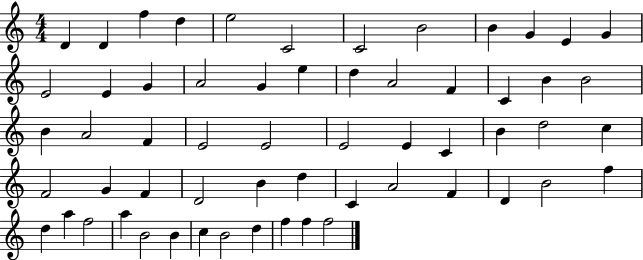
{
  \clef treble
  \numericTimeSignature
  \time 4/4
  \key c \major
  d'4 d'4 f''4 d''4 | e''2 c'2 | c'2 b'2 | b'4 g'4 e'4 g'4 | \break e'2 e'4 g'4 | a'2 g'4 e''4 | d''4 a'2 f'4 | c'4 b'4 b'2 | \break b'4 a'2 f'4 | e'2 e'2 | e'2 e'4 c'4 | b'4 d''2 c''4 | \break f'2 g'4 f'4 | d'2 b'4 d''4 | c'4 a'2 f'4 | d'4 b'2 f''4 | \break d''4 a''4 f''2 | a''4 b'2 b'4 | c''4 b'2 d''4 | f''4 f''4 f''2 | \break \bar "|."
}